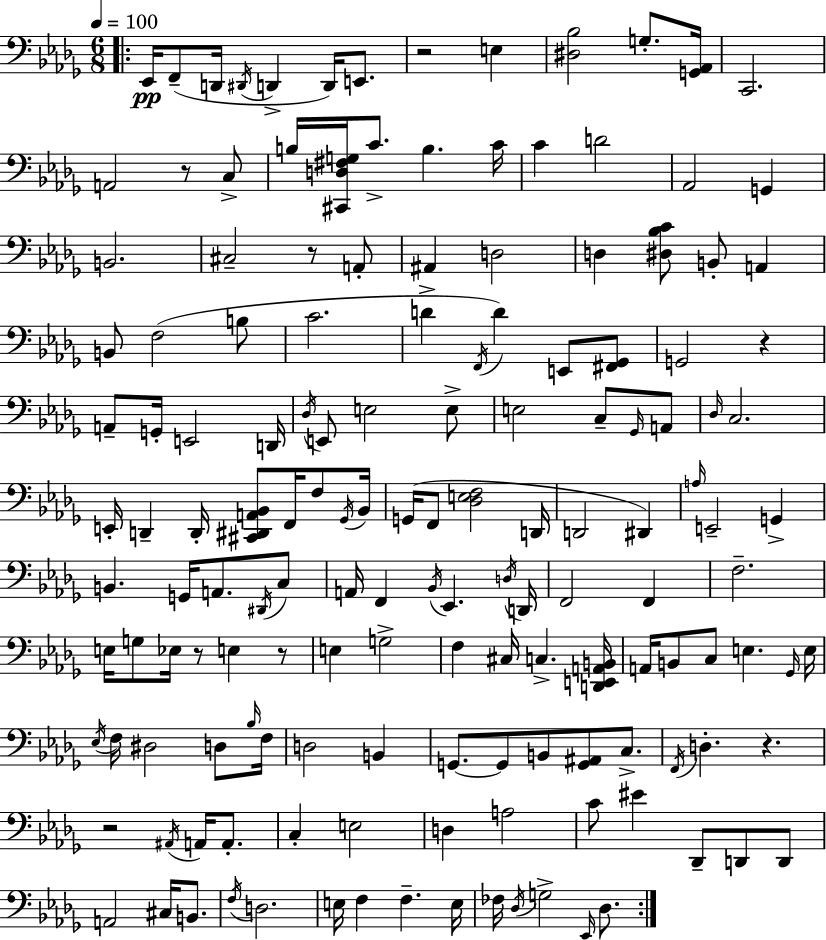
{
  \clef bass
  \numericTimeSignature
  \time 6/8
  \key bes \minor
  \tempo 4 = 100
  \repeat volta 2 { \bar ".|:" ees,16\pp f,8--( d,16 \acciaccatura { dis,16 } d,4-> d,16) e,8. | r2 e4 | <dis bes>2 g8.-. <g, aes,>16 | c,2. | \break a,2 r8 c8-> | b16 <cis, d fis g>16 c'8.-> b4. c'16 | c'4 d'2 | aes,2 g,4 | \break b,2. | cis2-- r8 a,8-. | ais,4 d2 | d4 <dis bes c'>8 b,8-. a,4 | \break b,8 f2( b8 | c'2. | d'4-> \acciaccatura { f,16 }) d'4 e,8 <fis, ges,>8 | g,2 r4 | \break a,8-- g,16-. e,2 d,16 | \acciaccatura { des16 } e,8 e2 e8-> | e2 c8-- \grace { ges,16 } a,8 | \grace { des16 } c2. | \break e,16-. d,4-- d,16-. <cis, dis, a, bes,>8 f,16 f8 \acciaccatura { ges,16 } bes,16 | g,16( f,8 <des e f>2 d,16 | d,2 dis,4) | \grace { a16 } e,2-- g,4-> | \break b,4. g,16 a,8. \acciaccatura { dis,16 } c8 | a,16 f,4 \acciaccatura { bes,16 } ees,4. \acciaccatura { d16 } d,16 | f,2 f,4 | f2.-- | \break e16 g8 ees16 r8 e4 r8 | e4 g2-> | f4 cis16 c4.-> <d, e, a, b,>16 | a,16 b,8 c8 e4. \grace { ges,16 } e16 | \break \acciaccatura { ees16 } f16 dis2 d8 \grace { bes16 } f16 | d2 b,4 | g,8.~ g,8 b,8 <g, ais,>8 c8.-> | \acciaccatura { f,16 } d4.-. r4. | \break r2 \acciaccatura { ais,16 } a,16 a,8.-. | c4-. e2 | d4 a2 | c'8 eis'4 des,8-- d,8 d,8 | \break a,2 cis16 b,8. | \acciaccatura { f16 } d2. | e16 f4 f4.-- e16 | fes16 \acciaccatura { des16 } g2-> \grace { ees,16 } des8. | \break }
}